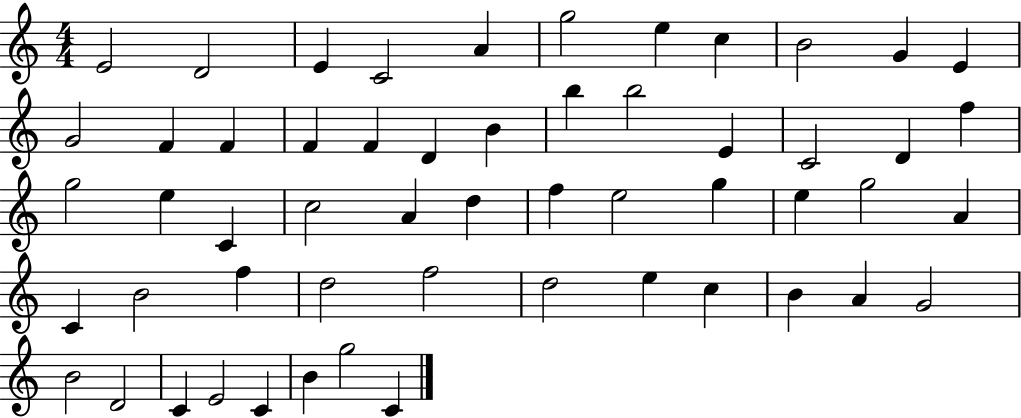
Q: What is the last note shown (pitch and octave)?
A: C4